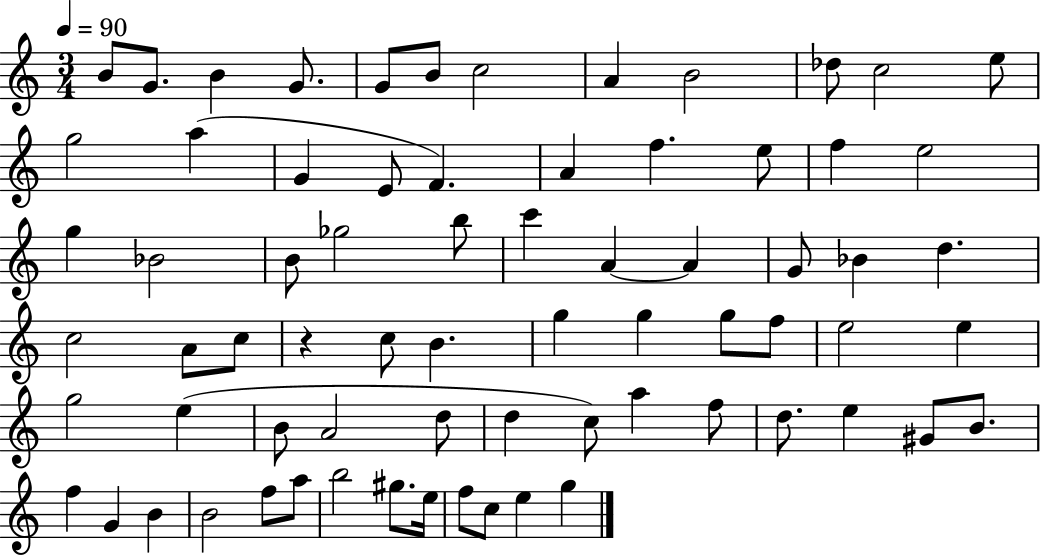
B4/e G4/e. B4/q G4/e. G4/e B4/e C5/h A4/q B4/h Db5/e C5/h E5/e G5/h A5/q G4/q E4/e F4/q. A4/q F5/q. E5/e F5/q E5/h G5/q Bb4/h B4/e Gb5/h B5/e C6/q A4/q A4/q G4/e Bb4/q D5/q. C5/h A4/e C5/e R/q C5/e B4/q. G5/q G5/q G5/e F5/e E5/h E5/q G5/h E5/q B4/e A4/h D5/e D5/q C5/e A5/q F5/e D5/e. E5/q G#4/e B4/e. F5/q G4/q B4/q B4/h F5/e A5/e B5/h G#5/e. E5/s F5/e C5/e E5/q G5/q